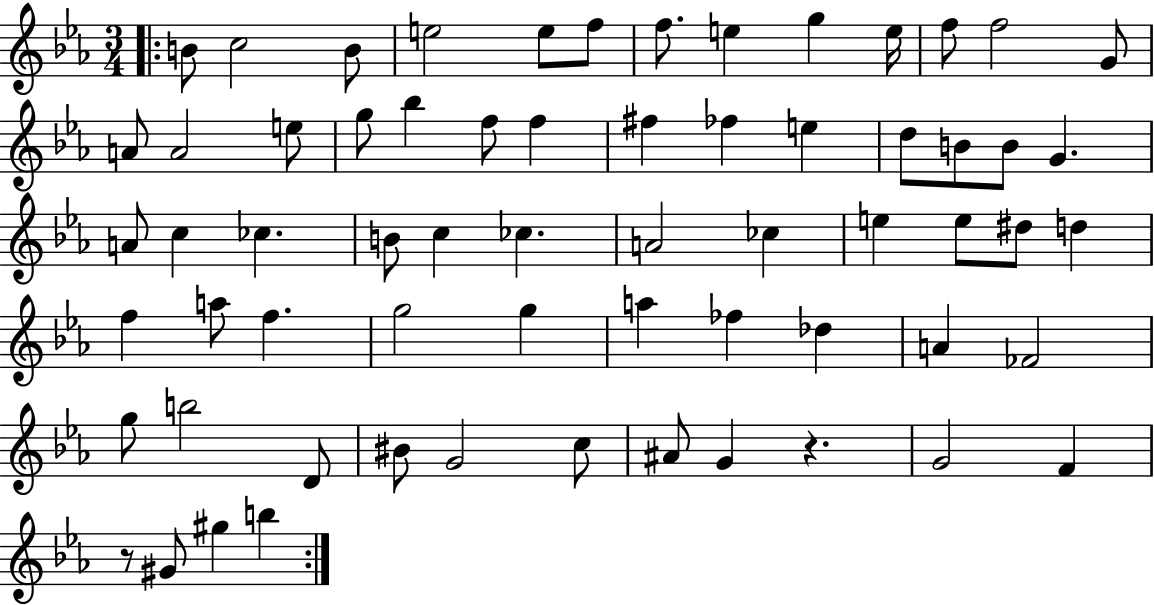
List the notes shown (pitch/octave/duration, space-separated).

B4/e C5/h B4/e E5/h E5/e F5/e F5/e. E5/q G5/q E5/s F5/e F5/h G4/e A4/e A4/h E5/e G5/e Bb5/q F5/e F5/q F#5/q Fb5/q E5/q D5/e B4/e B4/e G4/q. A4/e C5/q Cb5/q. B4/e C5/q Cb5/q. A4/h Cb5/q E5/q E5/e D#5/e D5/q F5/q A5/e F5/q. G5/h G5/q A5/q Fb5/q Db5/q A4/q Fb4/h G5/e B5/h D4/e B#4/e G4/h C5/e A#4/e G4/q R/q. G4/h F4/q R/e G#4/e G#5/q B5/q